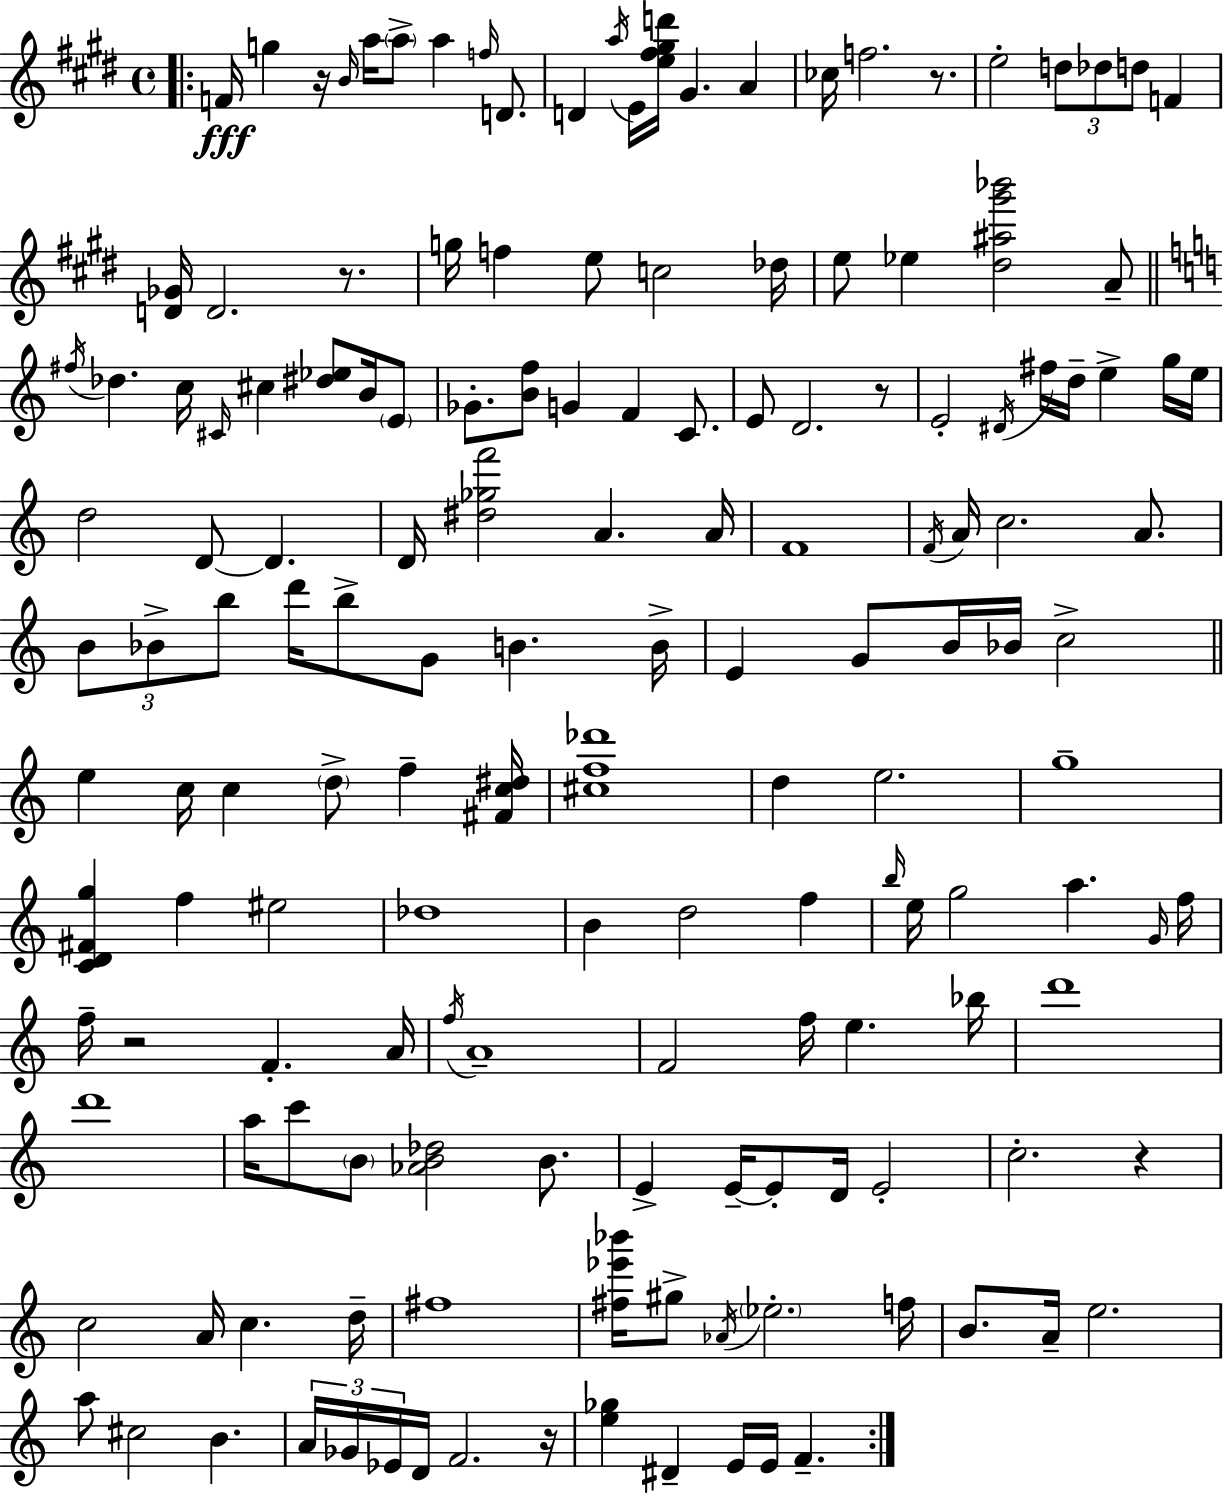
F4/s G5/q R/s {B4/s} A5/s A5/e A5/q {F5/s} D4/e. D4/q {A5/s} E4/s [E5,F#5,G#5,D6]/s G#4/q. A4/q Cb5/s F5/h. R/e. E5/h 3(D5/e Db5/e D5/e) F4/q [D4,Gb4]/s D4/h. R/e. G5/s F5/q E5/e C5/h Db5/s E5/e Eb5/q [D#5,A#5,G#6,Bb6]/h A4/e {F#5/s} Db5/q. C5/s {C#4/s} C#5/q [D#5,Eb5]/e B4/s E4/e Gb4/e. [B4,F5]/e G4/q F4/q C4/e. E4/e D4/h. R/e E4/h {D#4/s} F#5/s D5/s E5/q G5/s E5/s D5/h D4/e D4/q. D4/s [D#5,Gb5,F6]/h A4/q. A4/s F4/w {F4/s} A4/s C5/h. A4/e. 3(B4/e Bb4/e B5/e) D6/s B5/e G4/e B4/q. B4/s E4/q G4/e B4/s Bb4/s C5/h E5/q C5/s C5/q D5/e F5/q [F#4,C5,D#5]/s [C#5,F5,Db6]/w D5/q E5/h. G5/w [C4,D4,F#4,G5]/q F5/q E#5/h Db5/w B4/q D5/h F5/q {B5/s} E5/s G5/h A5/q. {G4/s} F5/s F5/s R/h F4/q. A4/s {F5/s} A4/w F4/h F5/s E5/q. Bb5/s D6/w D6/w A5/s C6/e B4/e [Ab4,B4,Db5]/h B4/e. E4/q E4/s E4/e D4/s E4/h C5/h. R/q C5/h A4/s C5/q. D5/s F#5/w [F#5,Eb6,Bb6]/s G#5/e {Ab4/s} Eb5/h. F5/s B4/e. A4/s E5/h. A5/e C#5/h B4/q. 3(A4/s Gb4/s Eb4/s) D4/s F4/h. R/s [E5,Gb5]/q D#4/q E4/s E4/s F4/q.